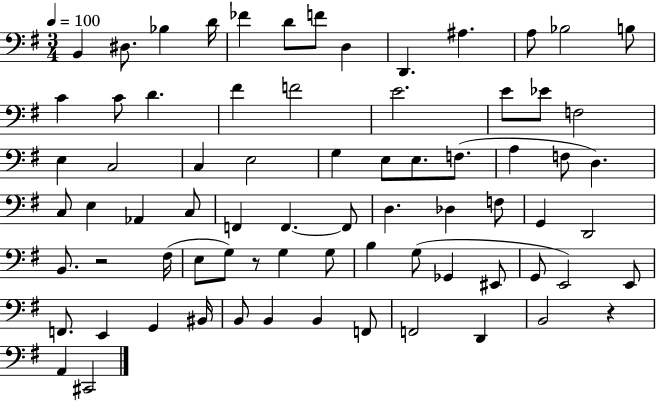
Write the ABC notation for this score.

X:1
T:
M:3/4
L:1/8
Q:1/4=100
K:G clef=bass
B,,2 ^D,3/2 _B,2 =D/2 | _F2 D =F D,2 | D,,3 ^A,3 | A, _B,4 =B, |
C2 C D3 | F2 =F4 | E6 | E _E =F,4 |
E,2 C,4 | C,2 E,4 | G,2 E, E,3/2 (=F,3/2 | A,2 =F, D,3) |
C, E,2 _A,,2 C, | =F,,2 =F,,3- =F,, | D,3 _D,2 =F, | G,,2 D,,4 |
B,,3/2 z4 (F,/2 | E, G,) z G,2 G, | B,2 (G, _G,,2 ^E,, | G,, E,,4) E,, |
=F,,3/2 E,,2 G,,2 ^B,,/2 | B,, B,,2 B,,2 =F,, | =F,,4 D,,2 | B,,4 z2 |
A,,2 ^C,,4 |]